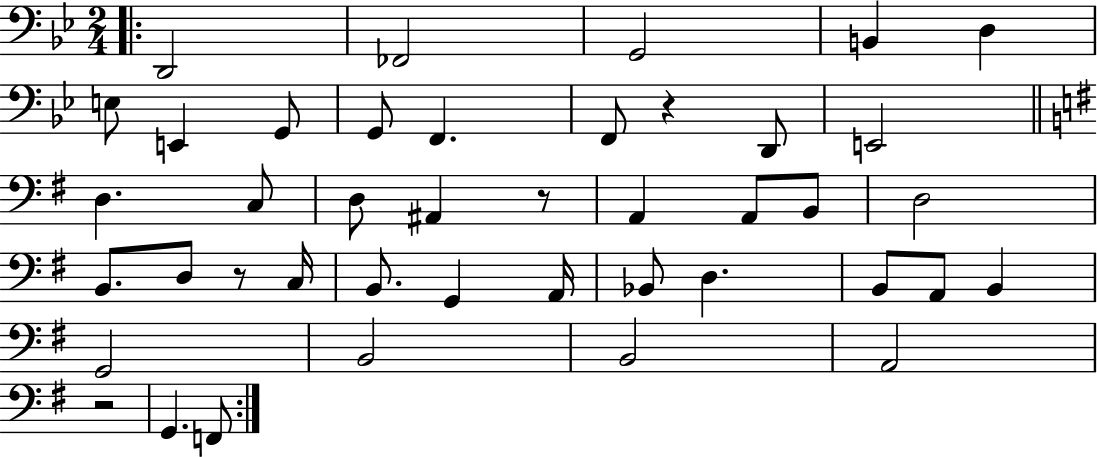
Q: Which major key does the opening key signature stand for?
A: Bb major